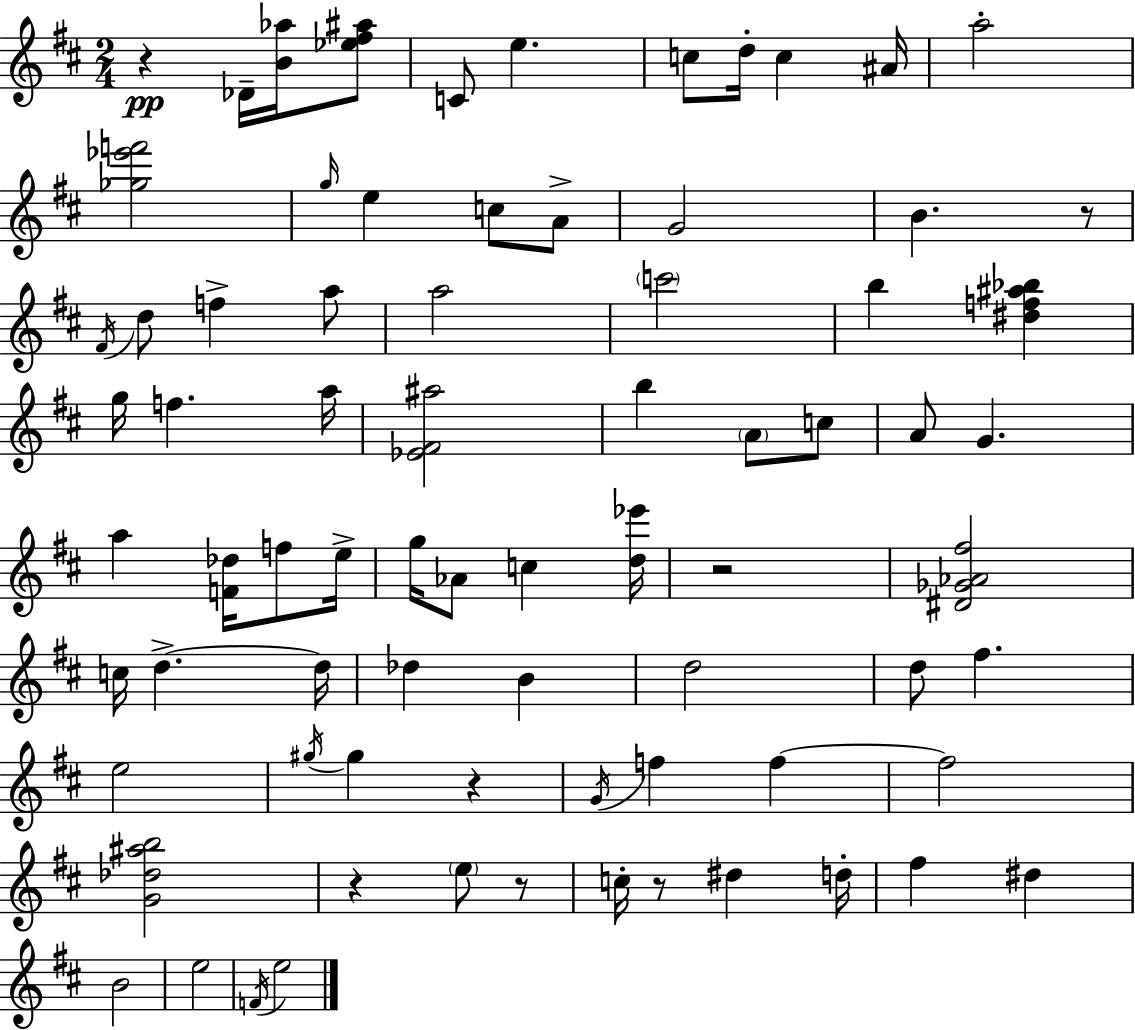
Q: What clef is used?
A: treble